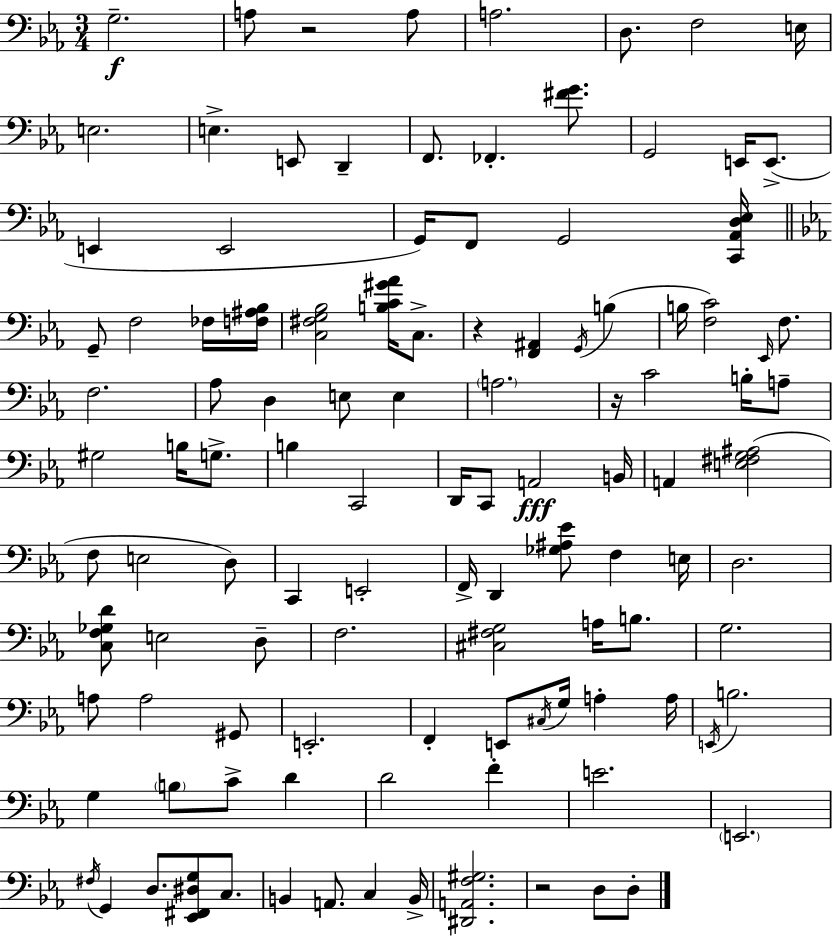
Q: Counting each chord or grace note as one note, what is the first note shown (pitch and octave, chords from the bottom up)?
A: G3